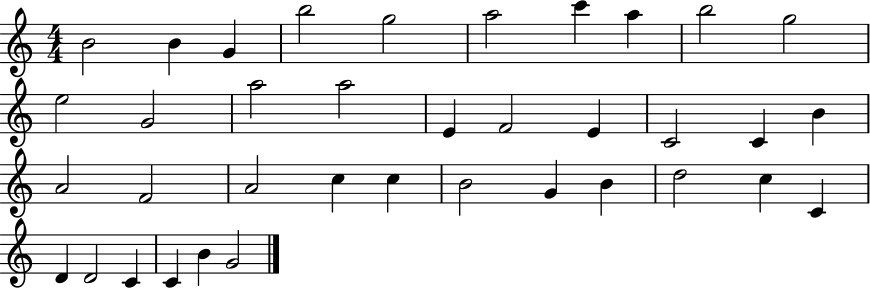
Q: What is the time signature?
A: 4/4